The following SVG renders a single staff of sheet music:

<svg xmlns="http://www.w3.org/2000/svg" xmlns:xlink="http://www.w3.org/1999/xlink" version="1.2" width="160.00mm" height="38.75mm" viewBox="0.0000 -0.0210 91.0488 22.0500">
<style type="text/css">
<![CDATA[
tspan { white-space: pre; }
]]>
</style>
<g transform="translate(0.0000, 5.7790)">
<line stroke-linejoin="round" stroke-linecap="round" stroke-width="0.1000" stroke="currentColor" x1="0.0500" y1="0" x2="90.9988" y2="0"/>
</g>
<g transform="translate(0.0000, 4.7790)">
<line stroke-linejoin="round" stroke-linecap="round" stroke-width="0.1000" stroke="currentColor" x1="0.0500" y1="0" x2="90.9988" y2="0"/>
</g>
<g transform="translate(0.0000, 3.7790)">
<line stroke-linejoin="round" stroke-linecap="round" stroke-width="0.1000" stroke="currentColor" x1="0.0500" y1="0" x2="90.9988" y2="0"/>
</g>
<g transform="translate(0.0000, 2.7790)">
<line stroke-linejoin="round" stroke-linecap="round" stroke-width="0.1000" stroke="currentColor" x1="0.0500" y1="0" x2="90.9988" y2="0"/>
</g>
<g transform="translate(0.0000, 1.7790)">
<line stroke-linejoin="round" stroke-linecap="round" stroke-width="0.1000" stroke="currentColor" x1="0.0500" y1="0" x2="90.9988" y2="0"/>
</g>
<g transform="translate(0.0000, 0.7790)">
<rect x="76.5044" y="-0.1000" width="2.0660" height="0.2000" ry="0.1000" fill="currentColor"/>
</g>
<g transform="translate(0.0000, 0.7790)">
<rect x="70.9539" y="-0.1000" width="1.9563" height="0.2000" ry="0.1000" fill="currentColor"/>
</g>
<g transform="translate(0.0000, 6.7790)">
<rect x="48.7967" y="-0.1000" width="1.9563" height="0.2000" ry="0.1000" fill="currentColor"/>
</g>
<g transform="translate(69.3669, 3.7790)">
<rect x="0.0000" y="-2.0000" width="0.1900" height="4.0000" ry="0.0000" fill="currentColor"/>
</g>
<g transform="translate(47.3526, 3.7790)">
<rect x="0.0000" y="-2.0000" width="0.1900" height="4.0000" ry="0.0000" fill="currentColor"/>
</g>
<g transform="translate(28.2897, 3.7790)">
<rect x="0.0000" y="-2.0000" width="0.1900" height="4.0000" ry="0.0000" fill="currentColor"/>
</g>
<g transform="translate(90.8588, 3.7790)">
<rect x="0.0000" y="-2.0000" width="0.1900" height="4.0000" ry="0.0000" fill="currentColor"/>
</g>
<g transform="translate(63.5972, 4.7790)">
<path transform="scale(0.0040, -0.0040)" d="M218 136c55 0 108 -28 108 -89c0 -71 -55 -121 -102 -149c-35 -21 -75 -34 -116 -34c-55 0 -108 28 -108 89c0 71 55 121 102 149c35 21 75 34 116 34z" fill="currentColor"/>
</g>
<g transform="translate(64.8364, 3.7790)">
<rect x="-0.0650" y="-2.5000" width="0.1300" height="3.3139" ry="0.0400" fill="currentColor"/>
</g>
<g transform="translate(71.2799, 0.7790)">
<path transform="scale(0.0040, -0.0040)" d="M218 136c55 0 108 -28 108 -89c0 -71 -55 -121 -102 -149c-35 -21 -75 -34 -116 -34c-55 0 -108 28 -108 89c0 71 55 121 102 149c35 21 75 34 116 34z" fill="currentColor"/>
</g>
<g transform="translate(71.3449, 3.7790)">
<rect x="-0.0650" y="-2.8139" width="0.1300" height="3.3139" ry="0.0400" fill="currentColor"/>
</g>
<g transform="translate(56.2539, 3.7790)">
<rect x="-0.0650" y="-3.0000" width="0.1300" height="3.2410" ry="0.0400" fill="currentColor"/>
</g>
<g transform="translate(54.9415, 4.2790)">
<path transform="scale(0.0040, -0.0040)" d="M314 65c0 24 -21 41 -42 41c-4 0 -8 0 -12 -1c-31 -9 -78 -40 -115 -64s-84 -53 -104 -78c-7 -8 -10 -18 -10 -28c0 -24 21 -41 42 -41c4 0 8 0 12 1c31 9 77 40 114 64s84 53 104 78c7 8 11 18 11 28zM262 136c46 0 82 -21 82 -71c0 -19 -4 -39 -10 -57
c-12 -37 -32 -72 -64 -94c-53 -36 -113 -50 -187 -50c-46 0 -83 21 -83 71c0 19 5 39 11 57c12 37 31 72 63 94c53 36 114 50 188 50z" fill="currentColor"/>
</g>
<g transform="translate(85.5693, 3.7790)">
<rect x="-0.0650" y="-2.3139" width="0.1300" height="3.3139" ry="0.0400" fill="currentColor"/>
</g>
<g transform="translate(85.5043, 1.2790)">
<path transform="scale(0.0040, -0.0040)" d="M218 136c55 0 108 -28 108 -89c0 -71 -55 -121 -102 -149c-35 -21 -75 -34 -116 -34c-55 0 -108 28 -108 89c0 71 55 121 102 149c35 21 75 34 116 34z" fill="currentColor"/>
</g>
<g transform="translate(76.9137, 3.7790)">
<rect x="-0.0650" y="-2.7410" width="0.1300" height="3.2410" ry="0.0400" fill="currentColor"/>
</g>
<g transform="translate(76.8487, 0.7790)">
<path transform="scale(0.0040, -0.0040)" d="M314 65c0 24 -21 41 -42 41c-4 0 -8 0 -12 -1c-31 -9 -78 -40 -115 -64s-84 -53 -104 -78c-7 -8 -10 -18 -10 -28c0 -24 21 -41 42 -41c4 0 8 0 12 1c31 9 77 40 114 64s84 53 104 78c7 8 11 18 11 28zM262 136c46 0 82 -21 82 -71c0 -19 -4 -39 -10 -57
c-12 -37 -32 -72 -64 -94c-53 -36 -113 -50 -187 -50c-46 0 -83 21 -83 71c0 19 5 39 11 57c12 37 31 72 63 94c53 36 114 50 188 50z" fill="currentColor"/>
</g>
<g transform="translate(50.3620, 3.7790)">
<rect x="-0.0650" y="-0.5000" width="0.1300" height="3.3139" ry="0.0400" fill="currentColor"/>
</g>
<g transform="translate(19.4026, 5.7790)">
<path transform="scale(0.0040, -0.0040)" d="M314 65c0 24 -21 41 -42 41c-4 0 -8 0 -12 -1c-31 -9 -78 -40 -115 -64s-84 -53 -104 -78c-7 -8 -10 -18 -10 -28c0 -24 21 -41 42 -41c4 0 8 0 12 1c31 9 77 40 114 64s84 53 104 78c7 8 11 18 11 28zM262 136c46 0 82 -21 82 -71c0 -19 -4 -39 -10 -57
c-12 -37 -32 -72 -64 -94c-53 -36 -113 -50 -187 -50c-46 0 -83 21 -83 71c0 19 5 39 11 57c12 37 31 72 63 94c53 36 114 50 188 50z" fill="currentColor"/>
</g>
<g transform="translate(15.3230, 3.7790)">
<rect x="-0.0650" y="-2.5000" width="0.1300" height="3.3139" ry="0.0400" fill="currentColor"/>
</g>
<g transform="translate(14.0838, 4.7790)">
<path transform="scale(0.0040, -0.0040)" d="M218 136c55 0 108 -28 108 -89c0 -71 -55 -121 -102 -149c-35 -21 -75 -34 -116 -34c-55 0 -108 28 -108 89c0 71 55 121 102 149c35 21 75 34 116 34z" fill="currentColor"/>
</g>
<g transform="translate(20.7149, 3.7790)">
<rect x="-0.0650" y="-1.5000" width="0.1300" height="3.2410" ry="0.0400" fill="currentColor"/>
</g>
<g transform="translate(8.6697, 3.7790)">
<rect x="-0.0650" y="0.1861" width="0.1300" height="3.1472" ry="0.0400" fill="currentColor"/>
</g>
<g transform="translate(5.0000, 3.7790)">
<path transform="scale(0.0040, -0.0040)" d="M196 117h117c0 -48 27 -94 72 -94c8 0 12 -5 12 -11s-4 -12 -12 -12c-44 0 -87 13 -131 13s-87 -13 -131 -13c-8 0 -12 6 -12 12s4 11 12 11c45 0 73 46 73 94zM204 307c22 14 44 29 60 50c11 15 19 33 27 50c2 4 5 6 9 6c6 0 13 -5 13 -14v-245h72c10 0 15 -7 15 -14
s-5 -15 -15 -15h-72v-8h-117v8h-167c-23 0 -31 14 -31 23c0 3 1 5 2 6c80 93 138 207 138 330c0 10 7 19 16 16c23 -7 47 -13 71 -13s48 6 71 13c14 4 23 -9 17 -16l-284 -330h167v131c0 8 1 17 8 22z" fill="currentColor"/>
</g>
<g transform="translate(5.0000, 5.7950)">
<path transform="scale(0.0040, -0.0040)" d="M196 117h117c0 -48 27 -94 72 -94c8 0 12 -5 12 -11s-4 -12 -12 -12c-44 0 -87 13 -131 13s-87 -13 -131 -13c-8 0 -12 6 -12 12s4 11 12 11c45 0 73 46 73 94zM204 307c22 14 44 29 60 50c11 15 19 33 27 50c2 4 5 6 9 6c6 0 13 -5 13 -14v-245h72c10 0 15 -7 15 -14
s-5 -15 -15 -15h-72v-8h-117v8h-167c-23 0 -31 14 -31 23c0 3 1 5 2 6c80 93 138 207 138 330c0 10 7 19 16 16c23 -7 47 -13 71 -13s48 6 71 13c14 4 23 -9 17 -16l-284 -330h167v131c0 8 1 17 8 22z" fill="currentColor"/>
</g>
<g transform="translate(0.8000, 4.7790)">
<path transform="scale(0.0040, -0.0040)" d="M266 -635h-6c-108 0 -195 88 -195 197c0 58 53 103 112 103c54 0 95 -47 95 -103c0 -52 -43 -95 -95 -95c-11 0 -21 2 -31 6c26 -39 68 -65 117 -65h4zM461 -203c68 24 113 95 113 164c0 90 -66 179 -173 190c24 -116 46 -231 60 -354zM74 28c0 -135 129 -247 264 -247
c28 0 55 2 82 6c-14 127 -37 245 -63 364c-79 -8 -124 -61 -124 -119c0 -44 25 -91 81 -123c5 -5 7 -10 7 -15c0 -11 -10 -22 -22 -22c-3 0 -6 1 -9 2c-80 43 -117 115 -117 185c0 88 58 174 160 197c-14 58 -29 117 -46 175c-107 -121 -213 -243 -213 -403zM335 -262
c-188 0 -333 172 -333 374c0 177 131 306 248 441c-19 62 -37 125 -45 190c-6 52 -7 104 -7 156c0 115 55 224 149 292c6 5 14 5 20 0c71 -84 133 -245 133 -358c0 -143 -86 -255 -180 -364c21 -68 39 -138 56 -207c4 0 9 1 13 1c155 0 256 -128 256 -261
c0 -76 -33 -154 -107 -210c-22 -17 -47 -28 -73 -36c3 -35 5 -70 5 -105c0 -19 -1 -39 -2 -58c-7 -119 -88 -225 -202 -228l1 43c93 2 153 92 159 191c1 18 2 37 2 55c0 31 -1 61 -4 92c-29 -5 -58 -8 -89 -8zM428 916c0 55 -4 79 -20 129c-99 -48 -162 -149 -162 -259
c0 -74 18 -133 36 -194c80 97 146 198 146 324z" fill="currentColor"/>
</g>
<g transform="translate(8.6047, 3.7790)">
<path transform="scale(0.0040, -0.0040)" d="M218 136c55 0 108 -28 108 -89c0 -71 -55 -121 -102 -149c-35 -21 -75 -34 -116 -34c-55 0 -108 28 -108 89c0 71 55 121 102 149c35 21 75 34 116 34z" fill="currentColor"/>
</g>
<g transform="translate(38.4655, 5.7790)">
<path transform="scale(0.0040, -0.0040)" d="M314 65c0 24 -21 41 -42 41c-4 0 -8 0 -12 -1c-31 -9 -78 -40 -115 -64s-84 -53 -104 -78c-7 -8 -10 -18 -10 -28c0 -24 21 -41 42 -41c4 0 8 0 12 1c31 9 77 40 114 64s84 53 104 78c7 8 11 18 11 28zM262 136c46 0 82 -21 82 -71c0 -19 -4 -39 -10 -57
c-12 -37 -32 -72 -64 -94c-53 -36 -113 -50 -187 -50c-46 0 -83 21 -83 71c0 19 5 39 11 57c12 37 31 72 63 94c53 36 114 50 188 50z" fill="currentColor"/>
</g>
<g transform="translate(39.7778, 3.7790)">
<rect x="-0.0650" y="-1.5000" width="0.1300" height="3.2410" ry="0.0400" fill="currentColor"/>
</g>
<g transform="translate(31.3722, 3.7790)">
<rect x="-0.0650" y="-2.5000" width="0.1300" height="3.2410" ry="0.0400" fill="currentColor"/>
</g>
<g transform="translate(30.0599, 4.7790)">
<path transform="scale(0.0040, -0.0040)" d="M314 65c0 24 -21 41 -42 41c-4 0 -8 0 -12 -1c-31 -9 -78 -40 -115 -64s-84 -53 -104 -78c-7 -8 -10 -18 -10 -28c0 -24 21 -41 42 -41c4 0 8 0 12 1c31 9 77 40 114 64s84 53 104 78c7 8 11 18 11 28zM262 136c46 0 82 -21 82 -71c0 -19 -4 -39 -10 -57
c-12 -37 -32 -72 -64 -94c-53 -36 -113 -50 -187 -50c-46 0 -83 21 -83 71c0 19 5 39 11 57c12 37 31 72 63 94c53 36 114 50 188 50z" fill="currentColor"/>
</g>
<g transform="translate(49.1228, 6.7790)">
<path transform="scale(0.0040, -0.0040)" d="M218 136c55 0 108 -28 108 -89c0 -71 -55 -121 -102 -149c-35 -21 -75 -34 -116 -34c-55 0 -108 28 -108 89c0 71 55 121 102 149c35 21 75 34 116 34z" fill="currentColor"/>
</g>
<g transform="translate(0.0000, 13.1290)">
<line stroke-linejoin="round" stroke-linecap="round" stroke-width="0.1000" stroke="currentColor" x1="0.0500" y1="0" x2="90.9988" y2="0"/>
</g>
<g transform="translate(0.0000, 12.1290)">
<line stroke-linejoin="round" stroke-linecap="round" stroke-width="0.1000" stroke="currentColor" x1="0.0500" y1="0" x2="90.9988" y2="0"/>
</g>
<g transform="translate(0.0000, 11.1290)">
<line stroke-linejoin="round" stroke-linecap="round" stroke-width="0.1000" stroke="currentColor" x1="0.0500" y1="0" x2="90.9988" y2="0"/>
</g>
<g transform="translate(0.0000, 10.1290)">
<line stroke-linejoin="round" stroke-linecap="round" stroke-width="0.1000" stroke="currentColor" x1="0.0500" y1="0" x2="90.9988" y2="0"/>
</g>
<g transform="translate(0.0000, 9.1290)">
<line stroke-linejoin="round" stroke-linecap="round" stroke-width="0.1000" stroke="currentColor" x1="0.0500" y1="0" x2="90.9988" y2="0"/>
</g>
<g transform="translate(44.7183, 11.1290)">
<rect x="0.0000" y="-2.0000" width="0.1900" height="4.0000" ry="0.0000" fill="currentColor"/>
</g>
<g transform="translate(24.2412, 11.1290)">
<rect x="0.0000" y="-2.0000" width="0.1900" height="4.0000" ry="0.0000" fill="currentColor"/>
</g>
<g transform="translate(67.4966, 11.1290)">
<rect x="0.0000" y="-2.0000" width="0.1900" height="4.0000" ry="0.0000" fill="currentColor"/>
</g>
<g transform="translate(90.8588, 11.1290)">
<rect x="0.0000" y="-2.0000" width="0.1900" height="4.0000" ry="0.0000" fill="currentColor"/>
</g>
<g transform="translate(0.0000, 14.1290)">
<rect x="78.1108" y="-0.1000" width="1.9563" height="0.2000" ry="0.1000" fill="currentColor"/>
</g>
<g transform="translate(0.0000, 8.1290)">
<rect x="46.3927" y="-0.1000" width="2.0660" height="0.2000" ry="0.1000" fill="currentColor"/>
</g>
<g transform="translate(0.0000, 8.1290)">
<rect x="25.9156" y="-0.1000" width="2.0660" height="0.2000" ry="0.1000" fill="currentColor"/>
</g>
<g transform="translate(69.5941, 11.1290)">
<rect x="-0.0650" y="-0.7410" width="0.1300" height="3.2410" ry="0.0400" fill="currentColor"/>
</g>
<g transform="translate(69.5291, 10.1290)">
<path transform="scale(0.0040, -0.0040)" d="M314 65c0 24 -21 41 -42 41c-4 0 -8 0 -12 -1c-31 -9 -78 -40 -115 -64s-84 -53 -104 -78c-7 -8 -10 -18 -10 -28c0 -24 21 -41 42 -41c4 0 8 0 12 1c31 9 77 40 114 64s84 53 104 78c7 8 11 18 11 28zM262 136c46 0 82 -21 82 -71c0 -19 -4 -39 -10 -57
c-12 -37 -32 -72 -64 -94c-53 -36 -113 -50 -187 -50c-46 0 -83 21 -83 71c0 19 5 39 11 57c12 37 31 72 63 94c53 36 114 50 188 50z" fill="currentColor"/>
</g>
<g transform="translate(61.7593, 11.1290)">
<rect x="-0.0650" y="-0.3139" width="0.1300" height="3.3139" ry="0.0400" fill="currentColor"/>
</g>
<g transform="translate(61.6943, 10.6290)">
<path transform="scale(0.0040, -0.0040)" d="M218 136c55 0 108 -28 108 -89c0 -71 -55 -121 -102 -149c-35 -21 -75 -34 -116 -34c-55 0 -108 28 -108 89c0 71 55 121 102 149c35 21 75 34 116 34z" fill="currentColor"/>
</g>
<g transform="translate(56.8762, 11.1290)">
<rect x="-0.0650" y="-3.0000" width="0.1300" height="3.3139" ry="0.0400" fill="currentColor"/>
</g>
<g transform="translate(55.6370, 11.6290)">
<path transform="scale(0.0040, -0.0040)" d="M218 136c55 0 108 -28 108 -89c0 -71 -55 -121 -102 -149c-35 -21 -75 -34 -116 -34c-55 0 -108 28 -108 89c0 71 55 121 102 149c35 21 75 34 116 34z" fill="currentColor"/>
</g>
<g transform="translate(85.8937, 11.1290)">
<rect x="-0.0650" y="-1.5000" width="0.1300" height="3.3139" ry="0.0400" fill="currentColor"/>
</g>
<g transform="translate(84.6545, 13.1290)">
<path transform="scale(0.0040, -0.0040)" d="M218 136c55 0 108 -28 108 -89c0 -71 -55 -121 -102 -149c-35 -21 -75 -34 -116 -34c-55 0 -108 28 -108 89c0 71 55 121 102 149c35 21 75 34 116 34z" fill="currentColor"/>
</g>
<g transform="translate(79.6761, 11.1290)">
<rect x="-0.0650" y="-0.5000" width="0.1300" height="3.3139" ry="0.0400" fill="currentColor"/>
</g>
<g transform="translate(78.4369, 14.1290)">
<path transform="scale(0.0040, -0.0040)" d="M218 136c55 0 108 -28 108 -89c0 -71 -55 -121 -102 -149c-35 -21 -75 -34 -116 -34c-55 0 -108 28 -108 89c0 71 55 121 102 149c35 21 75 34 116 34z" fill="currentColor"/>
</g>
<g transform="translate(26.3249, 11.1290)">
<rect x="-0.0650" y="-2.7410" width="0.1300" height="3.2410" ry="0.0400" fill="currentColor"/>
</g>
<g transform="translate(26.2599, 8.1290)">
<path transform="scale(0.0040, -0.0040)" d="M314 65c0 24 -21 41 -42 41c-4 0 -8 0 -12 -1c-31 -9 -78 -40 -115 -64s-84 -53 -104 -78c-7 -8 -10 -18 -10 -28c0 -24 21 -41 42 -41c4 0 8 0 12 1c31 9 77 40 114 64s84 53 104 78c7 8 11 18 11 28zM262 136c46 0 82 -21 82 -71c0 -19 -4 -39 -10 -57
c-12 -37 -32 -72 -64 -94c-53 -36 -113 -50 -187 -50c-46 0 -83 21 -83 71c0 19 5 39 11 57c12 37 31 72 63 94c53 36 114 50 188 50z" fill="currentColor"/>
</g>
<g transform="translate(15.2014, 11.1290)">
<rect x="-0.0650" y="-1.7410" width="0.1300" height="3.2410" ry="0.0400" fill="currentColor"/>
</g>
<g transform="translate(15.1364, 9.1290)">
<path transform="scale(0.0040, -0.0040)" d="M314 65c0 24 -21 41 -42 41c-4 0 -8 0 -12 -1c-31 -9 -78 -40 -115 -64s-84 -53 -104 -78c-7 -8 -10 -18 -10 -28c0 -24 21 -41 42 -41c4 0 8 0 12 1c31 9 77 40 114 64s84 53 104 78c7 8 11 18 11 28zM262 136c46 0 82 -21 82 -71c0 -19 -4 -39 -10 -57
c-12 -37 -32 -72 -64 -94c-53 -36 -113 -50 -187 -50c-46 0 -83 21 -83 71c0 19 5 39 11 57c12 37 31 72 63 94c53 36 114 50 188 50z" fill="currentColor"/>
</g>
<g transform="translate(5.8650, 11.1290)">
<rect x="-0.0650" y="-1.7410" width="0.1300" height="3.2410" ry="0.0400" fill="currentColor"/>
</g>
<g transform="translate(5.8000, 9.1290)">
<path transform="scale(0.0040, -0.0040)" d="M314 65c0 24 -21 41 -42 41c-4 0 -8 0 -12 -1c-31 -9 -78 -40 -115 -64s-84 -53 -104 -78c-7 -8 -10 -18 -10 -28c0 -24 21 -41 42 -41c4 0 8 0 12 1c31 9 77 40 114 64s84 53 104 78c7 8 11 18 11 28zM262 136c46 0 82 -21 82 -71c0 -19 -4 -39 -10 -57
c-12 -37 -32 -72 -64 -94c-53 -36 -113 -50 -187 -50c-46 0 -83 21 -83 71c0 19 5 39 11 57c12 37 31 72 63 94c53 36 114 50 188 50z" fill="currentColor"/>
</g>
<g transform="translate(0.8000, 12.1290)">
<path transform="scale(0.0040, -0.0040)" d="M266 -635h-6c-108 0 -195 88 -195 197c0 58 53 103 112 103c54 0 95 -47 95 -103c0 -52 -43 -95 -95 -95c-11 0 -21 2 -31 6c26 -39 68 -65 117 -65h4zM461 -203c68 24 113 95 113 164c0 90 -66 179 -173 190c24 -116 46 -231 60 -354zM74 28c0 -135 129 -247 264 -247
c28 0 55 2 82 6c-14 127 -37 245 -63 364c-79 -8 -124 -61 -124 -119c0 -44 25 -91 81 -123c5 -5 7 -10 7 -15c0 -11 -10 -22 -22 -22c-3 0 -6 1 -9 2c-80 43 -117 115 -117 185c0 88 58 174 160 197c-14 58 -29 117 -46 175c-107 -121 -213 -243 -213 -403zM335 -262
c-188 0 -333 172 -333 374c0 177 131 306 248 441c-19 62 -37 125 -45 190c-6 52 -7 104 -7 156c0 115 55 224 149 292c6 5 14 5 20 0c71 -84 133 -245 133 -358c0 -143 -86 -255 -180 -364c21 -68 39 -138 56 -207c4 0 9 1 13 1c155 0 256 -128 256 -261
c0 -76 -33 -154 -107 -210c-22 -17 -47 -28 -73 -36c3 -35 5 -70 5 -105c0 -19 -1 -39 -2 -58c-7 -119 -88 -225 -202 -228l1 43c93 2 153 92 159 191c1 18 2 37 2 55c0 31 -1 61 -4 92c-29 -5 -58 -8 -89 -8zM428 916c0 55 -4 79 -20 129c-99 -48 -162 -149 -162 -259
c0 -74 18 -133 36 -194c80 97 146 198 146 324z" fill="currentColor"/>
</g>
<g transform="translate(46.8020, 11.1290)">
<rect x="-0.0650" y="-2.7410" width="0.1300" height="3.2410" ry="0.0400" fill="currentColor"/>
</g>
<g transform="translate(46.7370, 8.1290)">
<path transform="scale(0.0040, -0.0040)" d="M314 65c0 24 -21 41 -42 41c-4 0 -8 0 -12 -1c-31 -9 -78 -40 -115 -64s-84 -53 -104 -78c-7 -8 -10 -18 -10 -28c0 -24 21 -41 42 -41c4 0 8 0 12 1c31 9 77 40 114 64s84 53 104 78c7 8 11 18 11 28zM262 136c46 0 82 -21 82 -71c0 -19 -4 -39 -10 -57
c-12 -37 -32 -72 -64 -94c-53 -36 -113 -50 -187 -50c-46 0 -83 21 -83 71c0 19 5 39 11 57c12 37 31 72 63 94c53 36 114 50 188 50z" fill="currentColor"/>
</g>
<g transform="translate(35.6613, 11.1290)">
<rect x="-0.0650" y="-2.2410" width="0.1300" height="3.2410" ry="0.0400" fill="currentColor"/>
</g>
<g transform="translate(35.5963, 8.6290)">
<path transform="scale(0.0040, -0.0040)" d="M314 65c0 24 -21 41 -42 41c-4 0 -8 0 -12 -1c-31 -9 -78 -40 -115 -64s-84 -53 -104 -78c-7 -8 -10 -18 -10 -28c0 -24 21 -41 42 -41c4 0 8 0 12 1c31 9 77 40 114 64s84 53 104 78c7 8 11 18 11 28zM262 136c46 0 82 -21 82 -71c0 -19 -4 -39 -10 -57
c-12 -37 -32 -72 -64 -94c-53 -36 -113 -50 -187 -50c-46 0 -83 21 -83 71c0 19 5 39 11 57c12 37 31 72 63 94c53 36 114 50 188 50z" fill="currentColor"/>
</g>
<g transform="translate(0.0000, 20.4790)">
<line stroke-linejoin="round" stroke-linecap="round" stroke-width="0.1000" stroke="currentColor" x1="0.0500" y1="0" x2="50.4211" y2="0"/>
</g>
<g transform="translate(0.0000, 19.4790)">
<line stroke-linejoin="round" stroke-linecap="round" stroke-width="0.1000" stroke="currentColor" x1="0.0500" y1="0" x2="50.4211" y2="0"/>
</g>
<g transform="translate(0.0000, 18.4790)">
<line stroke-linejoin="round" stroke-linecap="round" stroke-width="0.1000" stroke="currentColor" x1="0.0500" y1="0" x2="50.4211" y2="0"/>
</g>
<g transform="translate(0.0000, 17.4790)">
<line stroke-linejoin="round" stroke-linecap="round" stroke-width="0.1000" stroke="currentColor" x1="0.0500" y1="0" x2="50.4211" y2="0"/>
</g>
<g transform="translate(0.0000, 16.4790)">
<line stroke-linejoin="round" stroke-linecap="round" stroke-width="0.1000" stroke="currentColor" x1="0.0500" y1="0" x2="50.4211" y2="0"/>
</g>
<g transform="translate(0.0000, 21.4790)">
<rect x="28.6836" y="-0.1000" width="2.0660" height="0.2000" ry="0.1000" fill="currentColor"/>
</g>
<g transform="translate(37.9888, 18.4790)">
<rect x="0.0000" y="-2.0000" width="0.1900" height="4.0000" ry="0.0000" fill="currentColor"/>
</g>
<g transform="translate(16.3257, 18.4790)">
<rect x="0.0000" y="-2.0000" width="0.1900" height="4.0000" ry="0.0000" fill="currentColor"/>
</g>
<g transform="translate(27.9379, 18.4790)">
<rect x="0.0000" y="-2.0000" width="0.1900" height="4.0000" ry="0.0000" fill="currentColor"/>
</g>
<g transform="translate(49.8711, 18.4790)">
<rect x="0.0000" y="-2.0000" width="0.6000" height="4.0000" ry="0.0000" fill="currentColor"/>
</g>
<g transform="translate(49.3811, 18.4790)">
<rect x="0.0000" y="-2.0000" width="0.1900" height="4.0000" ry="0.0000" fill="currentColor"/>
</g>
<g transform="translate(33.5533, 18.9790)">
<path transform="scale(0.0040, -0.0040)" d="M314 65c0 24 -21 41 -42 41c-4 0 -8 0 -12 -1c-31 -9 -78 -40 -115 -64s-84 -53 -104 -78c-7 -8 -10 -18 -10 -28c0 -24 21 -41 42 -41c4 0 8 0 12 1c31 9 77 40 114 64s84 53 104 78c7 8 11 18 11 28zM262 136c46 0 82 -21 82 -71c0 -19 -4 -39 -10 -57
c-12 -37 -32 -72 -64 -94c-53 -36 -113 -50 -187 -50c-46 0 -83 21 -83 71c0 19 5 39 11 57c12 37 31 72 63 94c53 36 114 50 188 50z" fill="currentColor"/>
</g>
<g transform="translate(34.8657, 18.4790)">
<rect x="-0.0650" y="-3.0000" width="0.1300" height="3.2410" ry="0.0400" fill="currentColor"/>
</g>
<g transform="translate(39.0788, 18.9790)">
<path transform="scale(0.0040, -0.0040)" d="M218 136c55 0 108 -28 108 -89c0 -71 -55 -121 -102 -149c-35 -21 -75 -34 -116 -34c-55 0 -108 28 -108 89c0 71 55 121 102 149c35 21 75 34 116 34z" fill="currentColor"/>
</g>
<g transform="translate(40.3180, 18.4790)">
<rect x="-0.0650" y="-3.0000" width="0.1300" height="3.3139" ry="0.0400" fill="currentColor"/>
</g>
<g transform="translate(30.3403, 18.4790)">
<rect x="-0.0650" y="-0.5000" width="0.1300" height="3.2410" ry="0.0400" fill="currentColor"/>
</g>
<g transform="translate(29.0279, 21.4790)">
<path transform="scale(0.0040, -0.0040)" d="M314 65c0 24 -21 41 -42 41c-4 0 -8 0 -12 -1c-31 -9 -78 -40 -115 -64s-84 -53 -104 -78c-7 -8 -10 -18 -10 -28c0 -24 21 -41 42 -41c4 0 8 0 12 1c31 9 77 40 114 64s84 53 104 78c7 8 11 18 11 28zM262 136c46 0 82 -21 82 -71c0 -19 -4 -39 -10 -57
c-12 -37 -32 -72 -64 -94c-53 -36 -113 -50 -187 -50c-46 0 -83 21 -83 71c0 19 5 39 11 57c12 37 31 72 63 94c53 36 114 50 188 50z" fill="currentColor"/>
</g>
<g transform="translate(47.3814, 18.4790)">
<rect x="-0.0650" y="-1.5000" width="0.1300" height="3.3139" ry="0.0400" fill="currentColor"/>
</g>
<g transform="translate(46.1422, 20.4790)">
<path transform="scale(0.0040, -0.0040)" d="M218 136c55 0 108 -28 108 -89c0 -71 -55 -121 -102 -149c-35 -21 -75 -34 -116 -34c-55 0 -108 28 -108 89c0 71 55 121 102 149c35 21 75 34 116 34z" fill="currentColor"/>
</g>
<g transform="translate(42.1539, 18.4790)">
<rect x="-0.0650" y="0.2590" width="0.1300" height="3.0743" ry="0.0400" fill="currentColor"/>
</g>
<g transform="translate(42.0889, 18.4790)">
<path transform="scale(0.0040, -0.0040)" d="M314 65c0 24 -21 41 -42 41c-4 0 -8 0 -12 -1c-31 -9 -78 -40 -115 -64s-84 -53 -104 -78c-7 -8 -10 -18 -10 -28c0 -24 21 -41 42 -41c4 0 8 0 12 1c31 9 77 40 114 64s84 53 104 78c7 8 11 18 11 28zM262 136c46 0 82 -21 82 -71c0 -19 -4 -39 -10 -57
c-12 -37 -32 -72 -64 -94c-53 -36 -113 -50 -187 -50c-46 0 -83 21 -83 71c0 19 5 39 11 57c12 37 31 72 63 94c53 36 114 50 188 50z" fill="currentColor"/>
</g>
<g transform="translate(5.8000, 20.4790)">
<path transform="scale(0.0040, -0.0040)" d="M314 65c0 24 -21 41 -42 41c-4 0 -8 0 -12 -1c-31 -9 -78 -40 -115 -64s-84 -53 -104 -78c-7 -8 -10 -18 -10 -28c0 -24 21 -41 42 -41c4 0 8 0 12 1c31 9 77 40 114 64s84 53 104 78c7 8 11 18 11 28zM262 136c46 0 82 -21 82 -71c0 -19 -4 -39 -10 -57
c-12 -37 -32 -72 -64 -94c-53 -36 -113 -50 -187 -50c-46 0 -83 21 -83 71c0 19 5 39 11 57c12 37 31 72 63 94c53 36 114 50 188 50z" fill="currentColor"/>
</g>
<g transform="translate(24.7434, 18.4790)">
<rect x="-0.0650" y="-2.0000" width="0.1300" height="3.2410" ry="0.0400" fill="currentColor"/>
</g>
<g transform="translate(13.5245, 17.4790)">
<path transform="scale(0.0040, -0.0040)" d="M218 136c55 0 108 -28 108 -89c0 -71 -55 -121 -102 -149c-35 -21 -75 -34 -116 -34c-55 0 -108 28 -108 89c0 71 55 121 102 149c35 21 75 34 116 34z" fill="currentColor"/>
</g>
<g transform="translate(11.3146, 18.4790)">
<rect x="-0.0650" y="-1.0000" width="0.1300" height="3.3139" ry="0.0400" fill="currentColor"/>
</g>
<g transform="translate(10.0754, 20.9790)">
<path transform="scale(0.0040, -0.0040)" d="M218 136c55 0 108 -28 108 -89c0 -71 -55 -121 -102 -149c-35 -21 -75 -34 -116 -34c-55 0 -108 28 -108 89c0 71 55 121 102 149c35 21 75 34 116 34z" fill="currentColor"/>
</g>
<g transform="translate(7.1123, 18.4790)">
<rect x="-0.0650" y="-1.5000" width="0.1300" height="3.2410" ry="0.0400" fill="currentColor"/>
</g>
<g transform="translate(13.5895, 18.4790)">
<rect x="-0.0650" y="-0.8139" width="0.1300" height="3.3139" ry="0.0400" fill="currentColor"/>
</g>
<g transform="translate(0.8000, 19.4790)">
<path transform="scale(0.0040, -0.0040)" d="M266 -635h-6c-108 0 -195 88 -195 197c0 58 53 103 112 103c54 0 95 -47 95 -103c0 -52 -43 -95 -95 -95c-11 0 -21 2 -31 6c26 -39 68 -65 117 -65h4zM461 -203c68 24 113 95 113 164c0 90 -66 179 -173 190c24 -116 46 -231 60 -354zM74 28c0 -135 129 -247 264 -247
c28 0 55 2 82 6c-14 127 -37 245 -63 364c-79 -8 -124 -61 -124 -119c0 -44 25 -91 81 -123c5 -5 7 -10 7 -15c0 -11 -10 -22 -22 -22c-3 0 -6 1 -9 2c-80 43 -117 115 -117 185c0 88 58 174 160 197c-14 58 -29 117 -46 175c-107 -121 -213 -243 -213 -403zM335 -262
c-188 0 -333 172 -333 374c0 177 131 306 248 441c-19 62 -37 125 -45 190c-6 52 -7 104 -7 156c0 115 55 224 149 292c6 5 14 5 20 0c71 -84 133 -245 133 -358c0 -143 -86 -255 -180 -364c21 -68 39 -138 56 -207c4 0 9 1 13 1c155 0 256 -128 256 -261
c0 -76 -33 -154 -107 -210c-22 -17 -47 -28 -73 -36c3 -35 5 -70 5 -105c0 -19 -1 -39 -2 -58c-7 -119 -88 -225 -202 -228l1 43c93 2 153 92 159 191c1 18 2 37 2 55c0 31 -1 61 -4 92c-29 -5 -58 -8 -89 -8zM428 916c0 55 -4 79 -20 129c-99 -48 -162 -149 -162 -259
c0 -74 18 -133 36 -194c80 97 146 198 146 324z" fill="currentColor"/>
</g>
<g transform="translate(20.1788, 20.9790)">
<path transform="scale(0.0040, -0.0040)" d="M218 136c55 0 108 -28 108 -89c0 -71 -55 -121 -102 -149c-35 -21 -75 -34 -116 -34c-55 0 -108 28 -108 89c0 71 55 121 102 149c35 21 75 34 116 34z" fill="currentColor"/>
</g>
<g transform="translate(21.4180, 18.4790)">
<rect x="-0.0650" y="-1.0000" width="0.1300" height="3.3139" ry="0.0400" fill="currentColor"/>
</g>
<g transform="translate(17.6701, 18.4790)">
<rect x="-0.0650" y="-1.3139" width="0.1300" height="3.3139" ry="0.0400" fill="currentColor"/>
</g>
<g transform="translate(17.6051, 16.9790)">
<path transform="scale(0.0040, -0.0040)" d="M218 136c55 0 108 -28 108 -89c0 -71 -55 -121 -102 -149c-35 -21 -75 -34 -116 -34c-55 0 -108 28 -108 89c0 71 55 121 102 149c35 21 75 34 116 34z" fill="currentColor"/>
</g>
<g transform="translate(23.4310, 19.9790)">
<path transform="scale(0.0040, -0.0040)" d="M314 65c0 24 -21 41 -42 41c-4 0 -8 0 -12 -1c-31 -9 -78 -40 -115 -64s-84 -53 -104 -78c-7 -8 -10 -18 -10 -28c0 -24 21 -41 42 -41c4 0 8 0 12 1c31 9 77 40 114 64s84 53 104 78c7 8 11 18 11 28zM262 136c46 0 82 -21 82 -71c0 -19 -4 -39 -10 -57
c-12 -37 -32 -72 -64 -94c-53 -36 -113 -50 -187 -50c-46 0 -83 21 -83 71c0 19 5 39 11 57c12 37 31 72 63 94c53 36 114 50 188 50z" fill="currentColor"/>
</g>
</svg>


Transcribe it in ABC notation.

X:1
T:
M:4/4
L:1/8
K:C
B2 G2 E4 | G4 E4 | C2 A4 G2 | a2 a4 g2 |
f4 f4 | a4 g4 | a4 A2 c2 | d4 C2 E2 |
E4 D2 d2 | e2 D2 F4 | C4 A4 | A2 B4 E2 |]